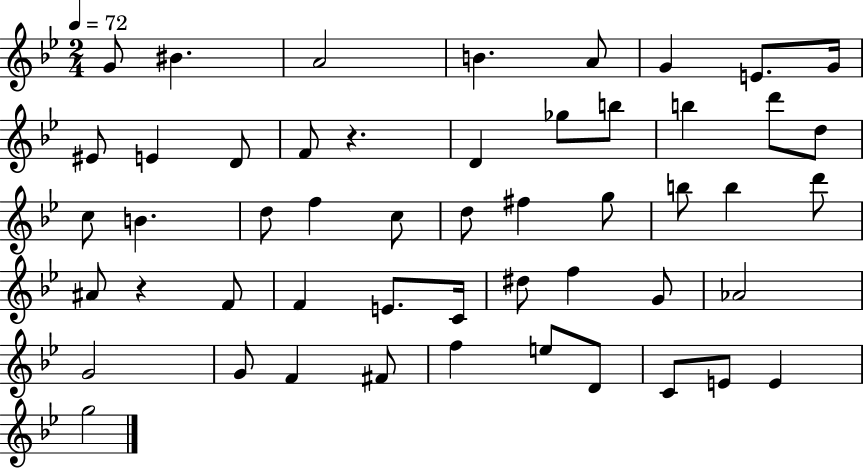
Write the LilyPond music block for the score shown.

{
  \clef treble
  \numericTimeSignature
  \time 2/4
  \key bes \major
  \tempo 4 = 72
  g'8 bis'4. | a'2 | b'4. a'8 | g'4 e'8. g'16 | \break eis'8 e'4 d'8 | f'8 r4. | d'4 ges''8 b''8 | b''4 d'''8 d''8 | \break c''8 b'4. | d''8 f''4 c''8 | d''8 fis''4 g''8 | b''8 b''4 d'''8 | \break ais'8 r4 f'8 | f'4 e'8. c'16 | dis''8 f''4 g'8 | aes'2 | \break g'2 | g'8 f'4 fis'8 | f''4 e''8 d'8 | c'8 e'8 e'4 | \break g''2 | \bar "|."
}